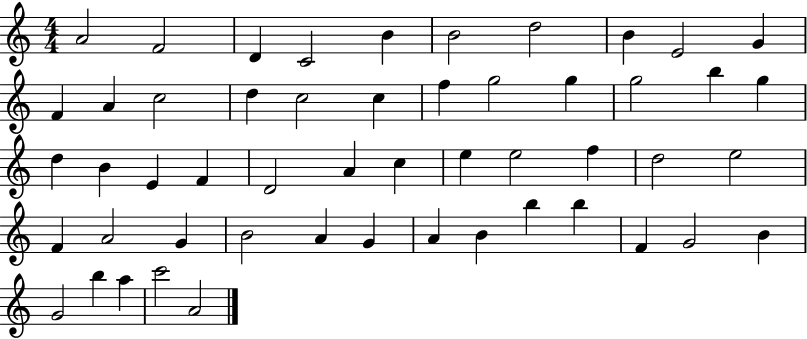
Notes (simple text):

A4/h F4/h D4/q C4/h B4/q B4/h D5/h B4/q E4/h G4/q F4/q A4/q C5/h D5/q C5/h C5/q F5/q G5/h G5/q G5/h B5/q G5/q D5/q B4/q E4/q F4/q D4/h A4/q C5/q E5/q E5/h F5/q D5/h E5/h F4/q A4/h G4/q B4/h A4/q G4/q A4/q B4/q B5/q B5/q F4/q G4/h B4/q G4/h B5/q A5/q C6/h A4/h